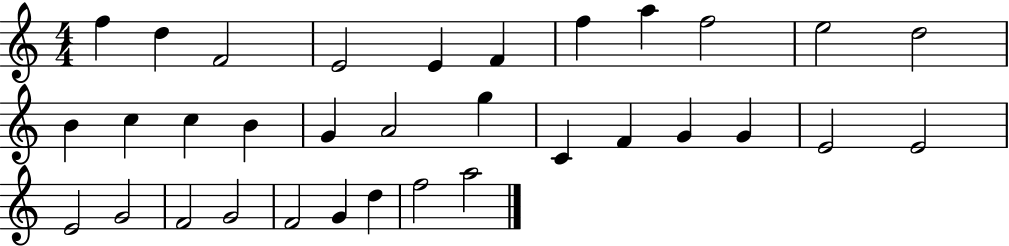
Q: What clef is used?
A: treble